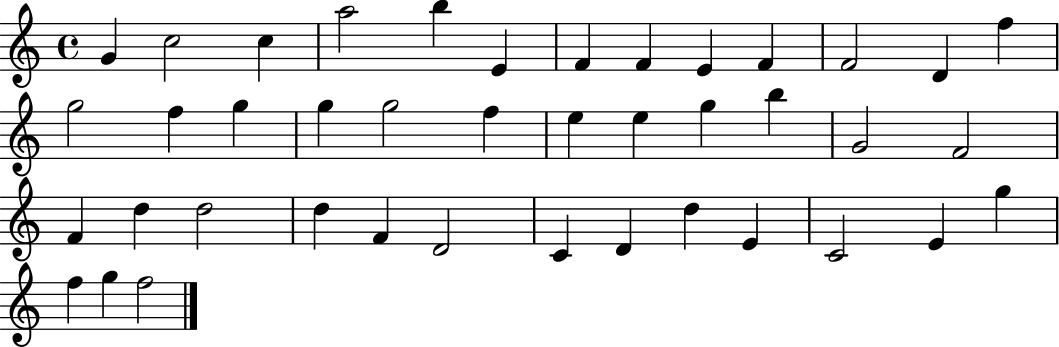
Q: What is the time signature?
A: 4/4